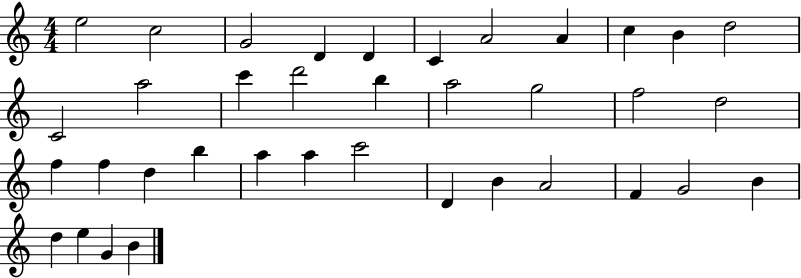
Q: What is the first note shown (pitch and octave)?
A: E5